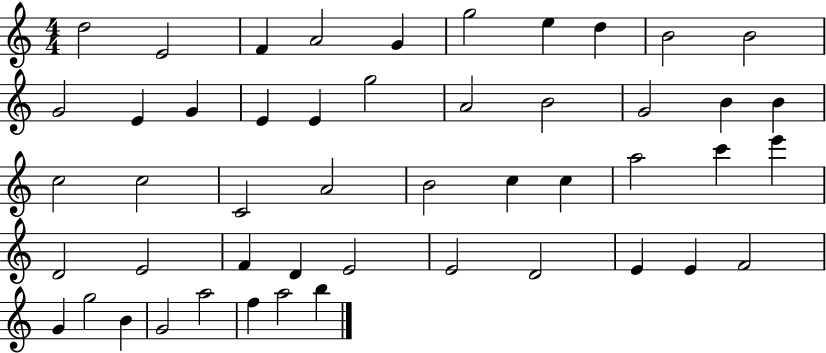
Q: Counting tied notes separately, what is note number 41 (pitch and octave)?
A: F4